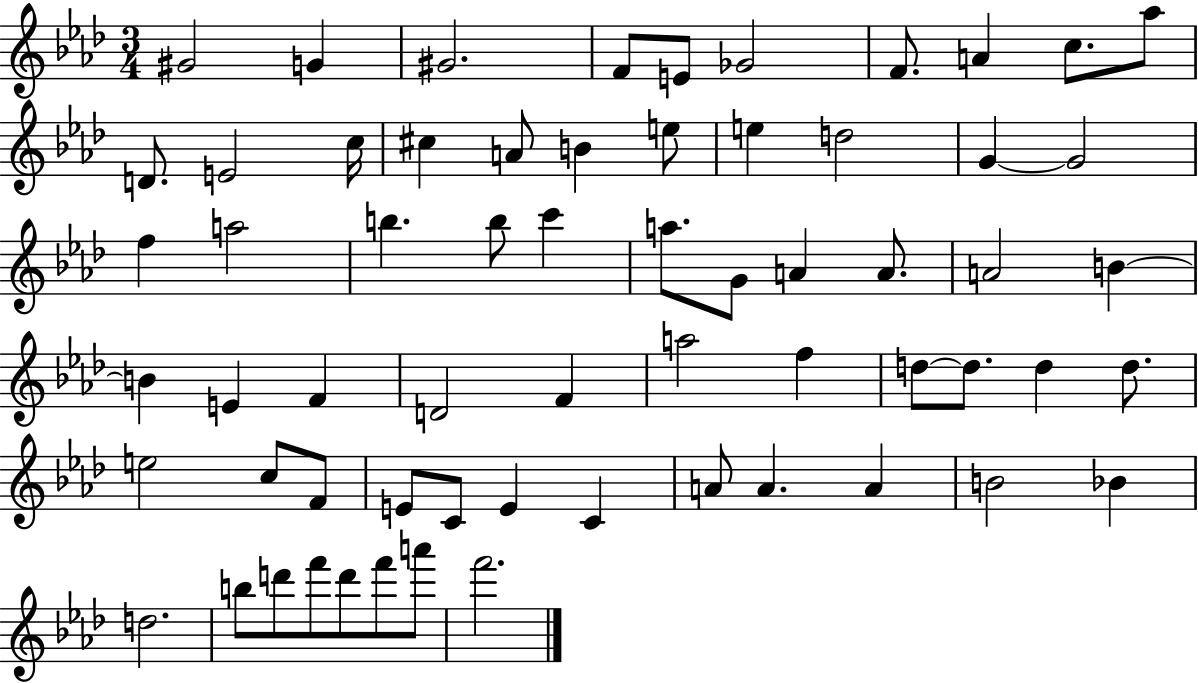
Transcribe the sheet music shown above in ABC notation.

X:1
T:
M:3/4
L:1/8
K:Ab
^G4 =G2 | ^G6 | F =E _G4 | F3/2 =A2 c3/2 _a |
=D3/2 =E4 c/2 | ^c2 =A =B2 =e | =e2 =d4 | G2- G4 |
f2 =a4 | =b3 =b c'2 | =a3/2 G =A2 =A3/2 | =A4 =B2- |
=B2 =E2 F2 | =D4 F2 | =a4 f2 | =d- =d3/2 =d2 =d3/2 |
=e4 c F | =E C =E2 C2 | =A =A3 =A2 | =B4 _B2 |
=d6 | =b =d' f' =d' f' =a' | f'6 |]